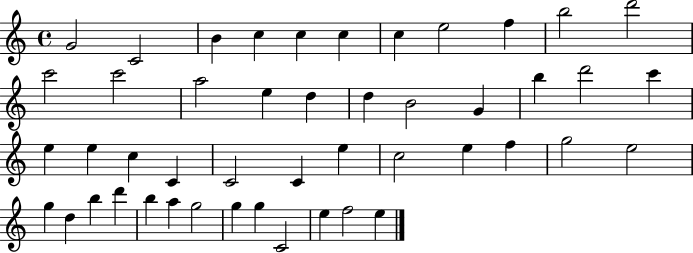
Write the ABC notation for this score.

X:1
T:
M:C
L:1/8
K:C
G4 C4 | B2 c2 c2 c2 | c2 e4 f2 | b4 d'4 |
c'4 c'4 | a4 e2 d2 | d2 B4 G2 | b2 d'4 c'2 |
e2 e2 c2 C2 | C4 C2 e2 | c4 e2 f2 | g4 e4 |
g2 d2 b2 d'2 | b2 a2 g4 | g2 g2 C4 | e2 f4 e2 |]